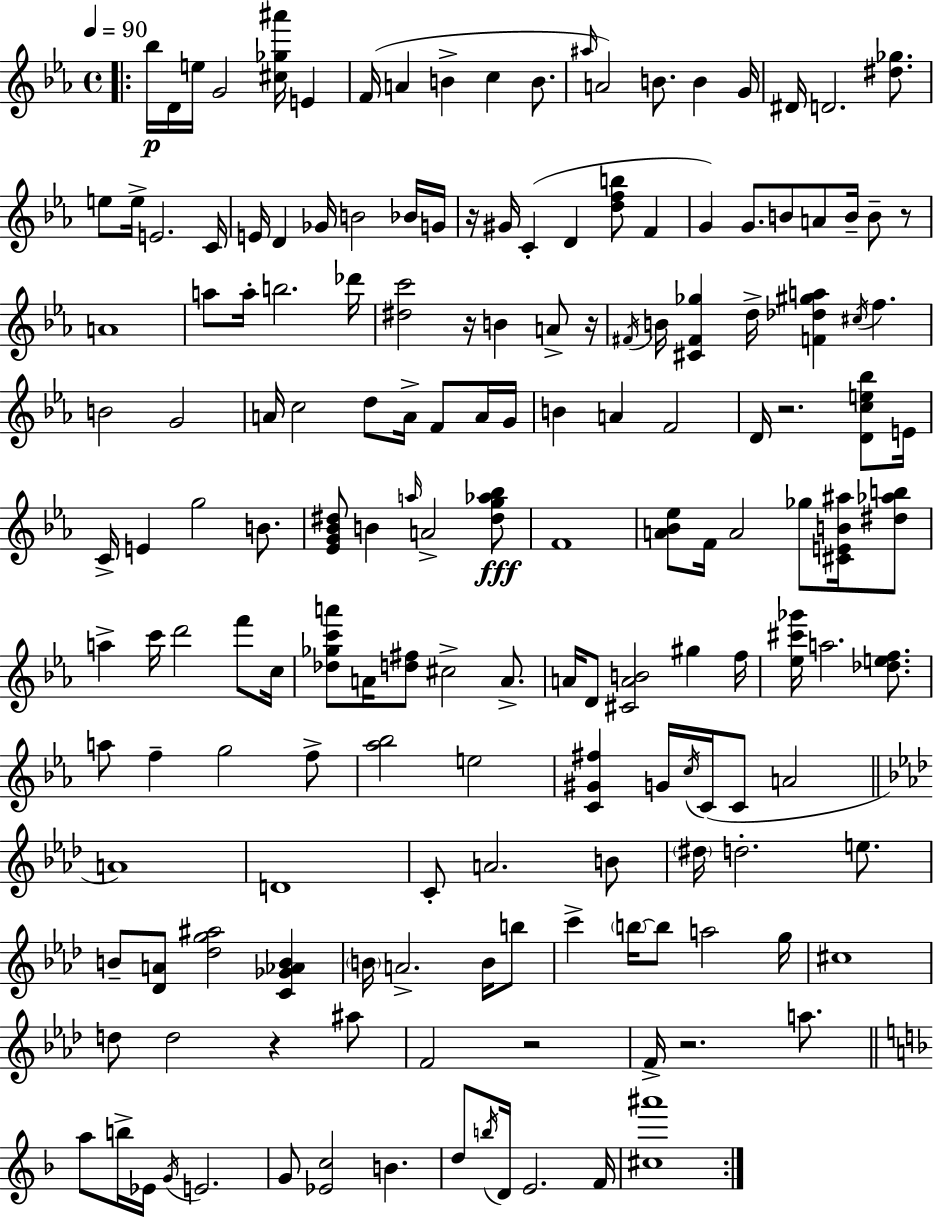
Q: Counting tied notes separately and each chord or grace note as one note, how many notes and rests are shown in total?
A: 166